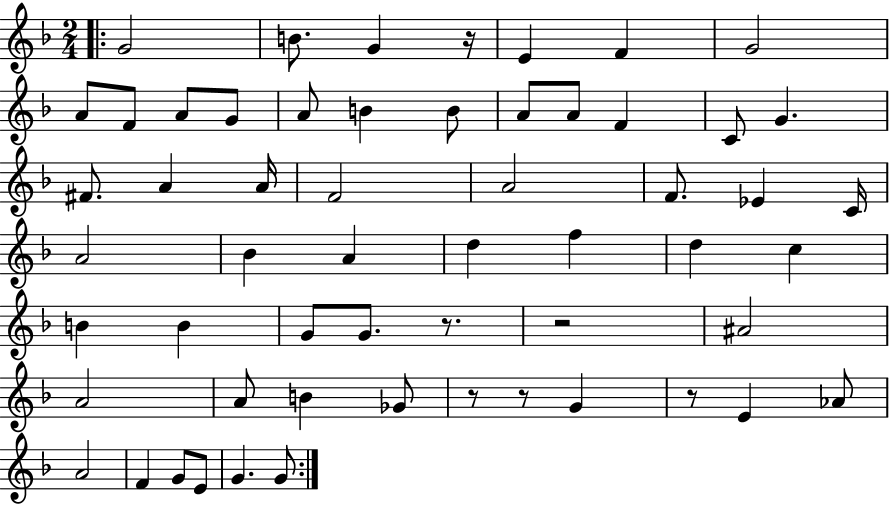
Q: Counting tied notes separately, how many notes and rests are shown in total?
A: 57